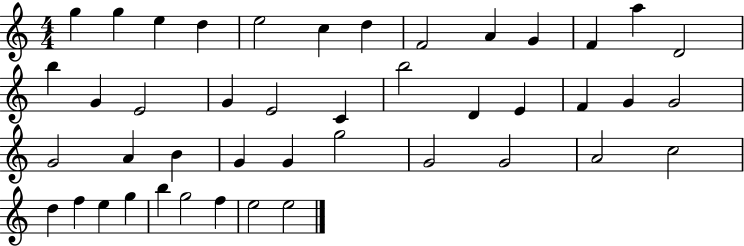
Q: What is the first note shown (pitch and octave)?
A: G5